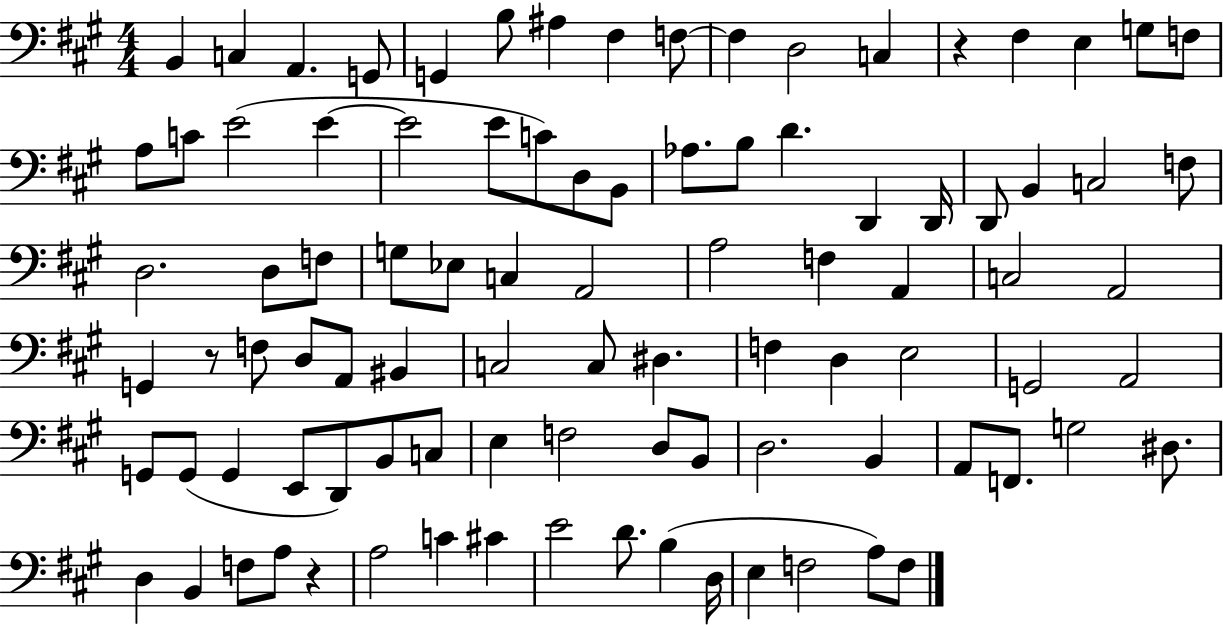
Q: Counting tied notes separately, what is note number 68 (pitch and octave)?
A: F3